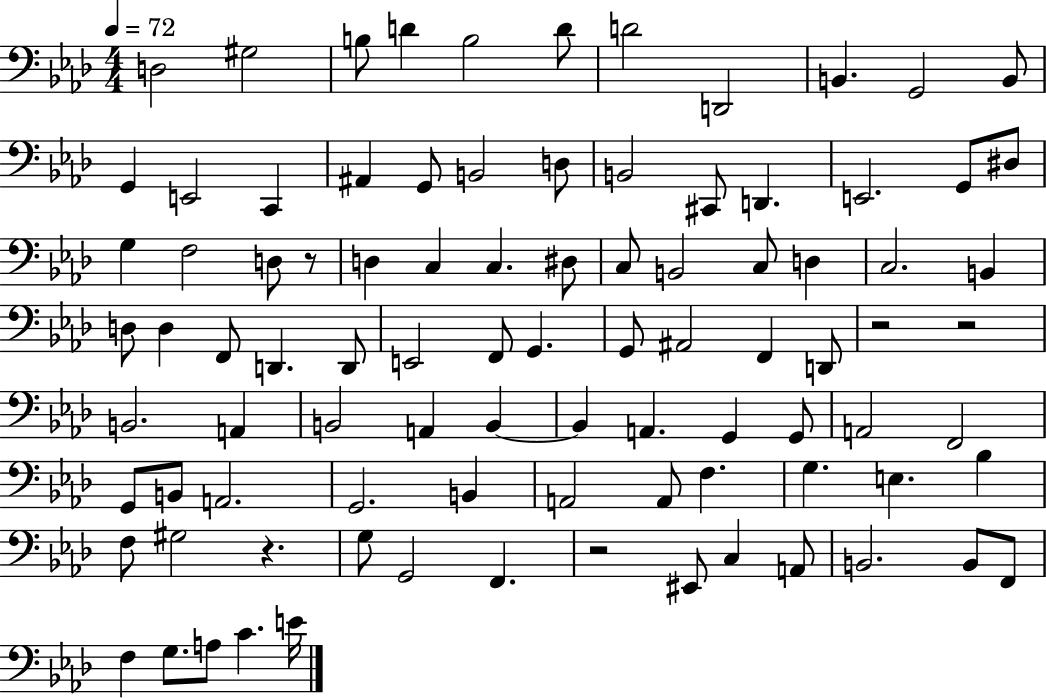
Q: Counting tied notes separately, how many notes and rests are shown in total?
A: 92